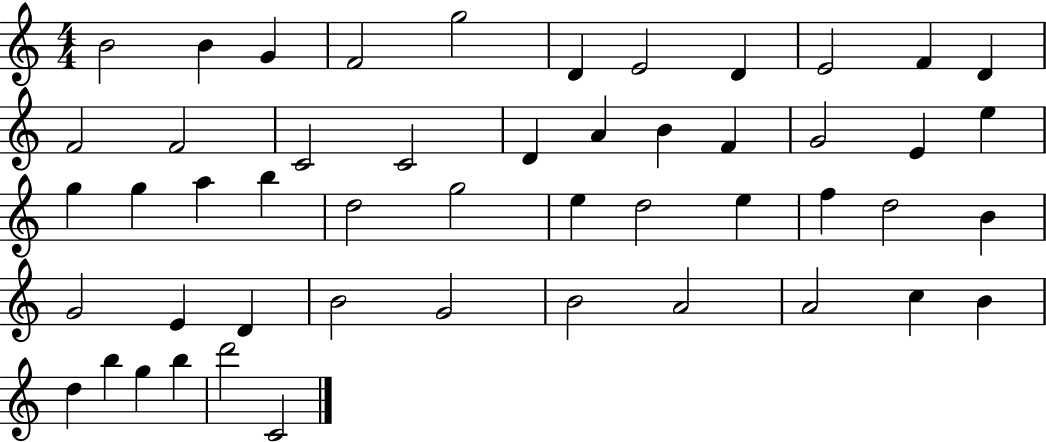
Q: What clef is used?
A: treble